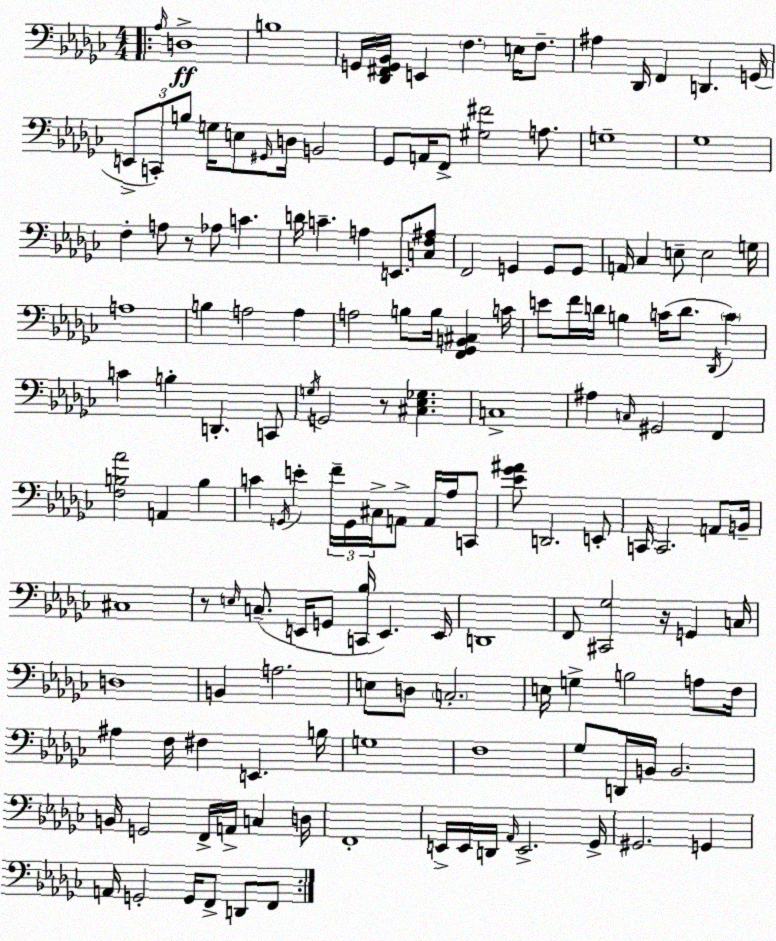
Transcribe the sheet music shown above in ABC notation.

X:1
T:
M:4/4
L:1/8
K:Ebm clef=bass
|: {A,/2} !ff!!accent!=D,8 | =B,8 | =G,,/2 [D,,^F,,=G,,B,,]/2 =E,,2 =F,3 =E,/2 !tenuto!=F,3/2 | ^A,2 D,,/2 F,,2 =D,,3 (=G,,/2 |
(3!accent!=E,, .=C,,) =B, =G,/2 =E, {^G,,/2} =D,/2 =B,,4 | G,, =A,,/2 !accent!F,, [^G,^F]4 =A,3/2 | !tenuto!=G,8 | G,8 |
.F,2 =A, z _A, =C3 | =D/2 !tenuto!=C3 =A,2 =E,,3/2 [=C,F,^A,] | F,,4 =G,,2 =G,, =G,, | =A,,/2 C,2 !tenuto!=E, =E,4 =G,/2 |
=A,8 | =B,2 =A,4 =A,2 | =A,4 =B, =B,/2 [F,,G,,=B,,^C,]2 =C/2 | =E F/2 =D/2 =B,2 (=C/2 =D3/2 {/_D,,/2} =C2) |
=C2 .=B,2 .=D,,3 =C,, | {/=G,/2} =G,,4 z [^C,E,_G,]3 | !accent!=C,8 | ^A,2 {=C,/2} ^G,,4 F,,2 |
[F,=B,A]4 =A,,2 =B,2 | =C2 {/=G,,/2} .=E2 (3!tenuto!F/2 =G,,/2 !accent!^C,/2 !accent!=A,, =A,,/2 _A,/2 =C,, | [EG^A] =D,,6 .=E,, | =C,,/2 =C,,6 =A,, !tenuto!=B,,/2 |
^C,8 | z {=E,/2} (!tenuto!=C,3/2 =E,,/2 =G,, [=C,,B,]/2 =E,,3) =E,,/2 | =D,,8 | F,, [^C,,G,]4 z/2 =G,,2 =C,/2 |
=D,8 | =B,,2 =A,6 | =E, =D, .=C,6 | =E,/2 !accent!=G,2 =B,4 =A, F,/2 |
^A,2 F,/2 ^F,2 =E,,3 =B,/2 | =G,8 | F,8 | G, =D,,/2 =B,,/2 =B,,6 |
=B,,/2 =G,,4 !accent!F,,/2 !accent!=A,,/2 =C,2 =D,/2 | .F,,8 | !accent!=E,,/2 =E,,/2 =D,,/2 {A,,/2} !accent!=E,,6 !accent!G,,/2 | ^G,,6 =G,,2 |
=A,,/2 .=G,,4 =G,,/2 !accent!F,, =D,, F,, :|